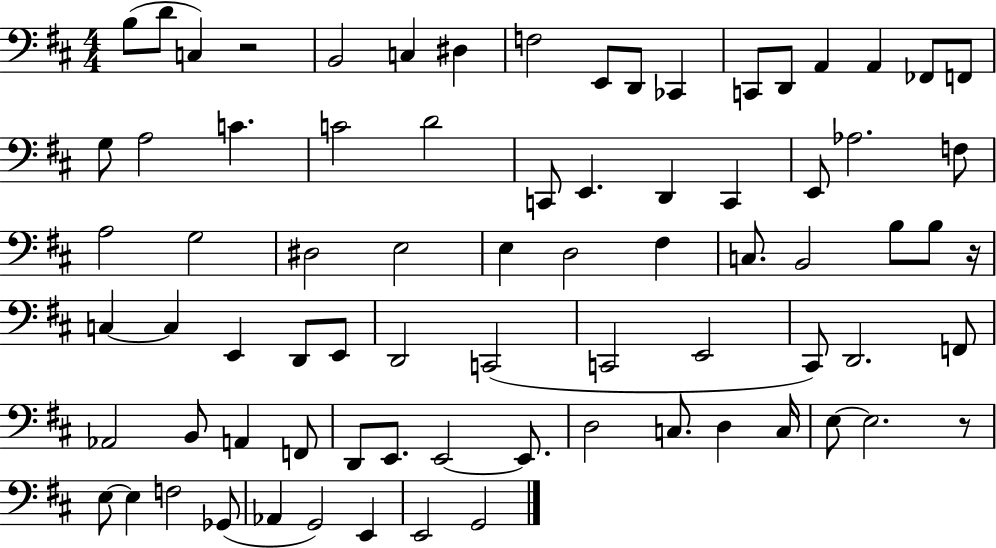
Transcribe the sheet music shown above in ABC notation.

X:1
T:
M:4/4
L:1/8
K:D clef=bass
(B, D =C,2) z4 | B,,4 =C,2 ^D,2 | =F,4 E,, D,, _C,,2 | =C,, D,, A,,2 A,,2 _F,, =F,, |
G, A,4 =C3 | =C4 D4 | =C,, E,,3 D,,2 =C,,2 | E,, _A,6 =F, |
A,4 G,4 | ^D,4 E,4 | E,2 D,4 F,2 | =C,3/2 B,,4 B, B, z/2 |
=C,2- =C,2 E,,2 D,, E,, | D,,4 (=C,,4 | =C,,4 E,,4 | C,,) D,,6 =F,, |
_A,,4 B,, =A,,2 =F,, | D,, E,,3/2 E,,4- E,,3/2 | D,4 =C,3/2 D,2 =C,/2 | E,- E,6 z |
E,- E,2 =F,4 (_G,, | _A,,2 G,,4) E,,2 | E,,4 G,,4 |]